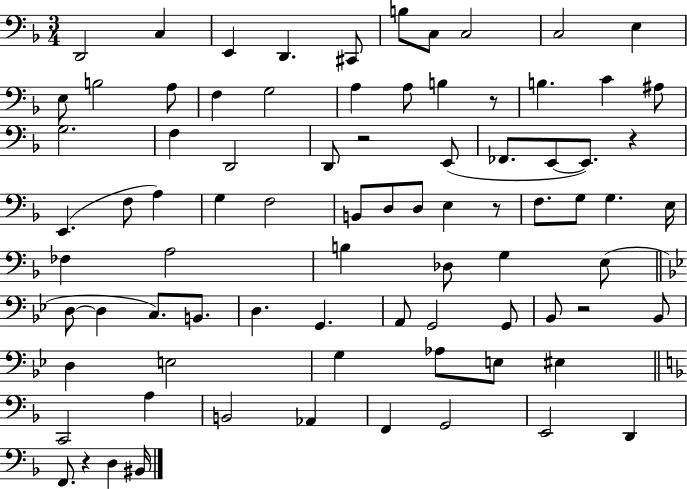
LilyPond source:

{
  \clef bass
  \numericTimeSignature
  \time 3/4
  \key f \major
  d,2 c4 | e,4 d,4. cis,8 | b8 c8 c2 | c2 e4 | \break e8 b2 a8 | f4 g2 | a4 a8 b4 r8 | b4. c'4 ais8 | \break g2. | f4 d,2 | d,8 r2 e,8( | fes,8. e,8~ e,8.) r4 | \break e,4.( f8 a4) | g4 f2 | b,8 d8 d8 e4 r8 | f8. g8 g4. e16 | \break fes4 a2 | b4 des8 g4 e8( | \bar "||" \break \key bes \major d8~ d4 c8.) b,8. | d4. g,4. | a,8 g,2 g,8 | bes,8 r2 bes,8 | \break d4 e2 | g4 aes8 e8 eis4 | \bar "||" \break \key f \major c,2 a4 | b,2 aes,4 | f,4 g,2 | e,2 d,4 | \break f,8. r4 d4 bis,16 | \bar "|."
}